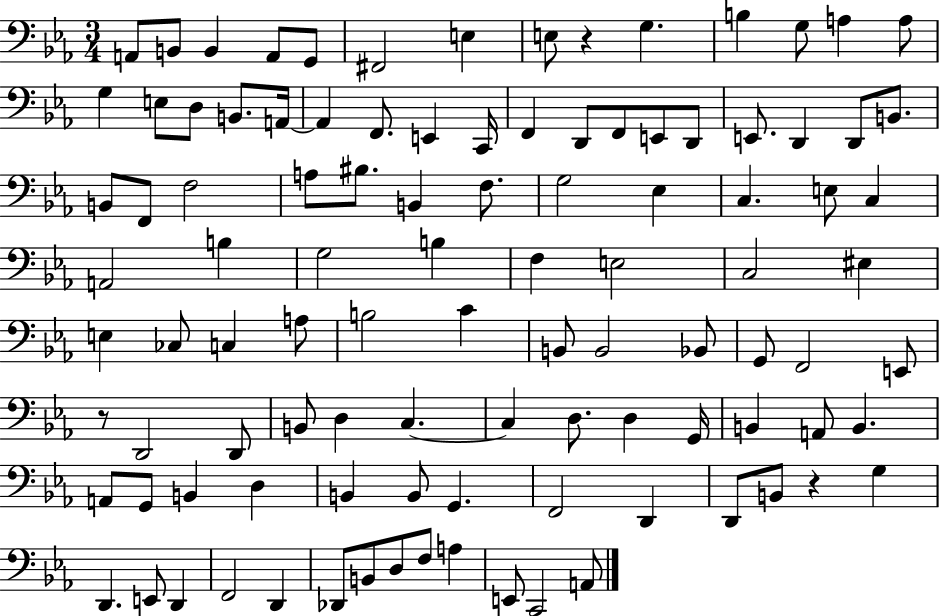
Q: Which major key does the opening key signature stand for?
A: Eb major